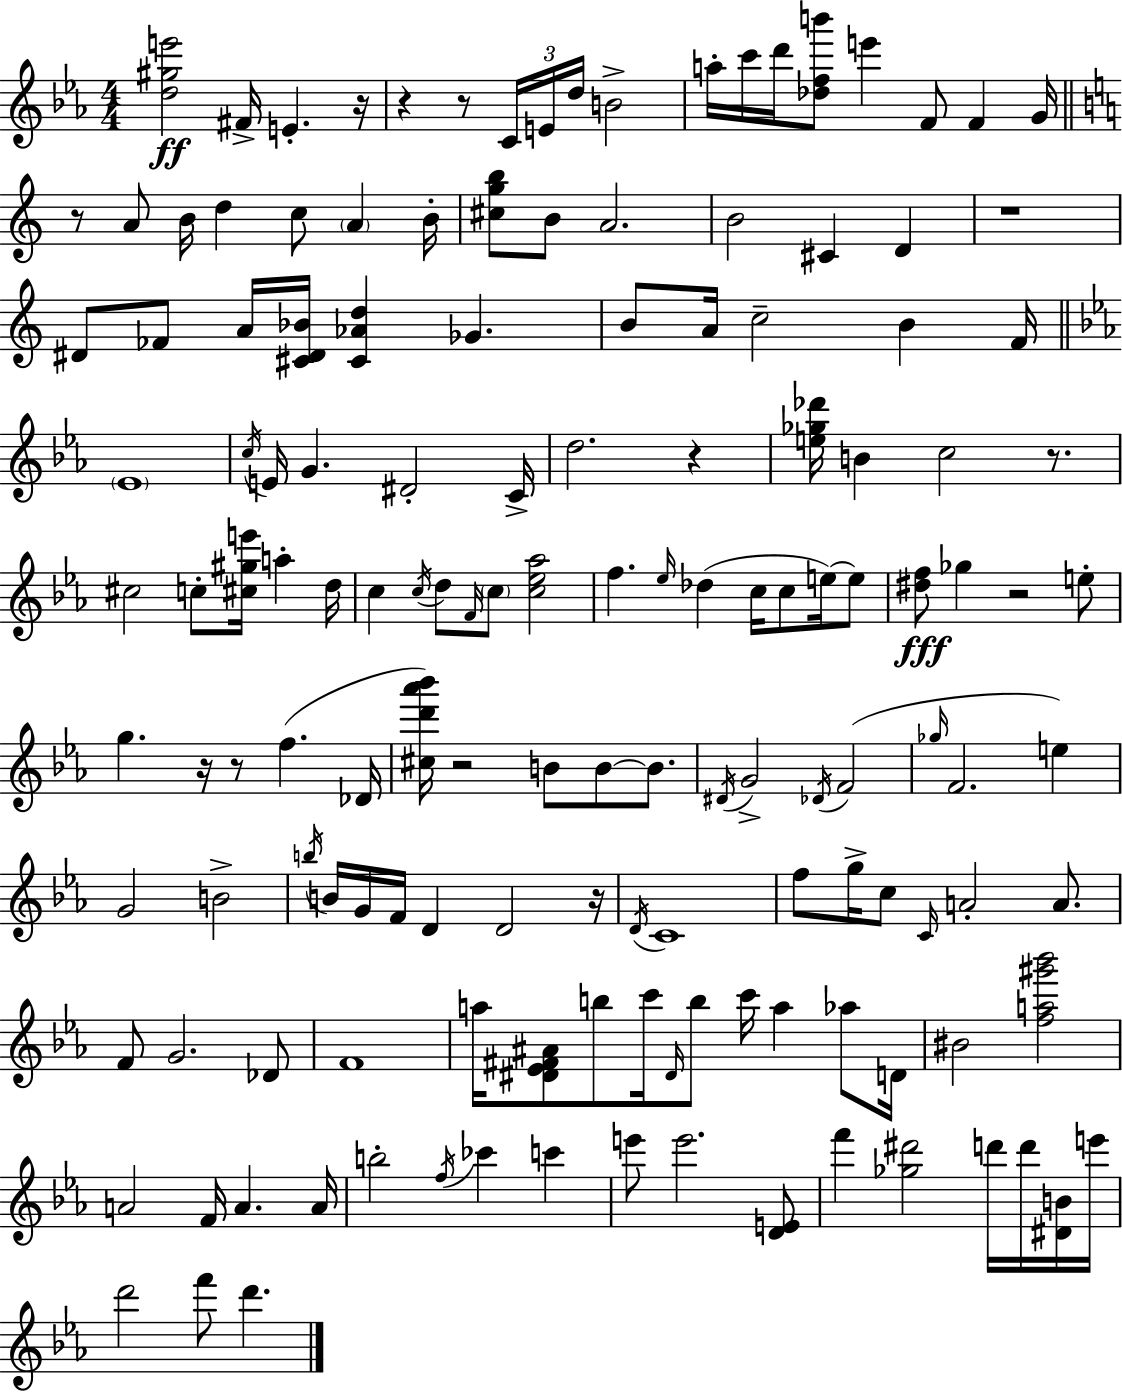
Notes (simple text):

[D5,G#5,E6]/h F#4/s E4/q. R/s R/q R/e 3(C4/s E4/s D5/s) B4/h A5/s C6/s D6/s [Db5,F5,B6]/e E6/q F4/e F4/q G4/s R/e A4/e B4/s D5/q C5/e A4/q B4/s [C#5,G5,B5]/e B4/e A4/h. B4/h C#4/q D4/q R/w D#4/e Fb4/e A4/s [C#4,D#4,Bb4]/s [C#4,Ab4,D5]/q Gb4/q. B4/e A4/s C5/h B4/q F4/s Eb4/w {C5/s} E4/s G4/q. D#4/h C4/s D5/h. R/q [E5,Gb5,Db6]/s B4/q C5/h R/e. C#5/h C5/e [C#5,G#5,E6]/s A5/q D5/s C5/q {C5/s} D5/e {F4/s} C5/e [C5,Eb5,Ab5]/h F5/q. {Eb5/s} Db5/q C5/s C5/e E5/s E5/e [D#5,F5]/e Gb5/q R/h E5/e G5/q. R/s R/e F5/q. Db4/s [C#5,D6,Ab6,Bb6]/s R/h B4/e B4/e B4/e. {D#4/s} G4/h {Db4/s} F4/h {Gb5/s} F4/h. E5/q G4/h B4/h {B5/s} B4/s G4/s F4/s D4/q D4/h R/s {D4/s} C4/w F5/e G5/s C5/e {C4/s} A4/h A4/e. F4/e G4/h. Db4/e F4/w A5/s [D#4,Eb4,F#4,A#4]/e B5/e C6/s {D#4/s} B5/e C6/s A5/q Ab5/e D4/s B#4/h [F5,A5,G#6,Bb6]/h A4/h F4/s A4/q. A4/s B5/h {F5/s} Cb6/q C6/q E6/e E6/h. [D4,E4]/e F6/q [Gb5,D#6]/h D6/s D6/s [D#4,B4]/s E6/s D6/h F6/e D6/q.